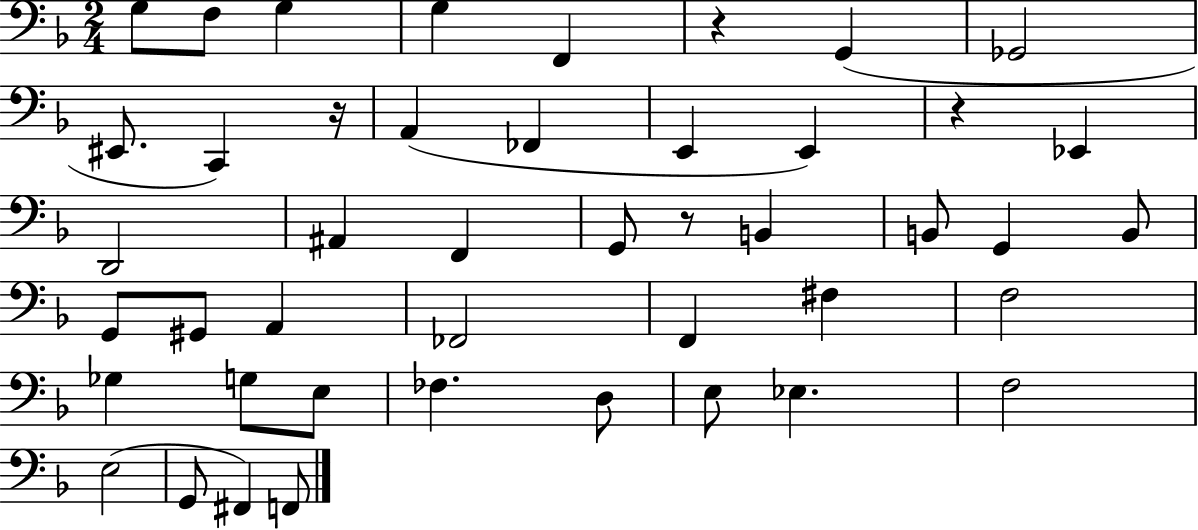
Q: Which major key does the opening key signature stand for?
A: F major